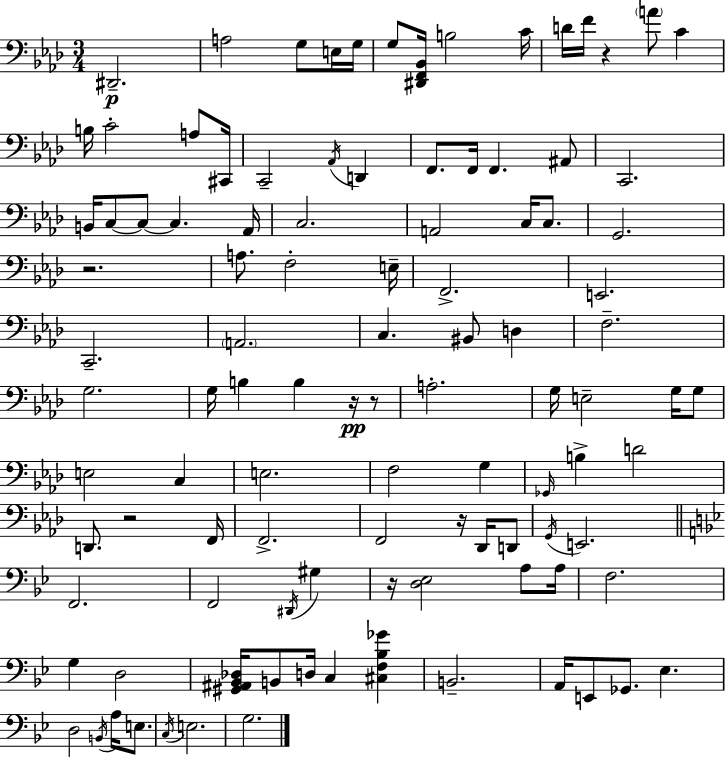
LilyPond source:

{
  \clef bass
  \numericTimeSignature
  \time 3/4
  \key aes \major
  dis,2.--\p | a2 g8 e16 g16 | g8 <dis, f, bes,>16 b2 c'16 | d'16 f'16 r4 \parenthesize a'8 c'4 | \break b16 c'2-. a8 cis,16 | c,2-- \acciaccatura { aes,16 } d,4 | f,8. f,16 f,4. ais,8 | c,2. | \break b,16 c8~ c8~ c4. aes,16 | c2. | a,2 c16 c8. | g,2. | \break r2. | a8. f2-. e16-- | f,2.-> | e,2. | \break c,2.-- | \parenthesize a,2. | c4. bis,8 d4 | f2.-- | \break g2. | g16 b4 b4 r16\pp r8 | a2.-. | g16 e2-- g16 g8 | \break e2 c4 | e2. | f2 g4 | \grace { ges,16 } b4-> d'2 | \break d,8. r2 f,16 | f,2.-> | f,2 r16 des,16 d,8 | \acciaccatura { g,16 } e,2. | \break \bar "||" \break \key bes \major f,2. | f,2 \acciaccatura { dis,16 } gis4 | r16 <d ees>2 a8 a16 | f2. | \break g4 d2 | <gis, ais, bes, des>16 b,8 d16 c4 <cis f bes ges'>4 | b,2.-- | a,16 e,8 ges,8. ees4. | \break d2 \acciaccatura { b,16 } a16 e8. | \acciaccatura { c16 } e2. | g2. | \bar "|."
}